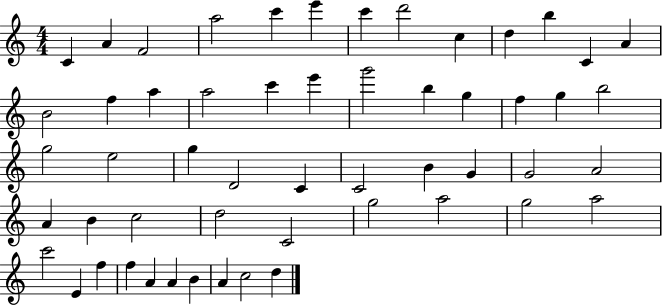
C4/q A4/q F4/h A5/h C6/q E6/q C6/q D6/h C5/q D5/q B5/q C4/q A4/q B4/h F5/q A5/q A5/h C6/q E6/q G6/h B5/q G5/q F5/q G5/q B5/h G5/h E5/h G5/q D4/h C4/q C4/h B4/q G4/q G4/h A4/h A4/q B4/q C5/h D5/h C4/h G5/h A5/h G5/h A5/h C6/h E4/q F5/q F5/q A4/q A4/q B4/q A4/q C5/h D5/q